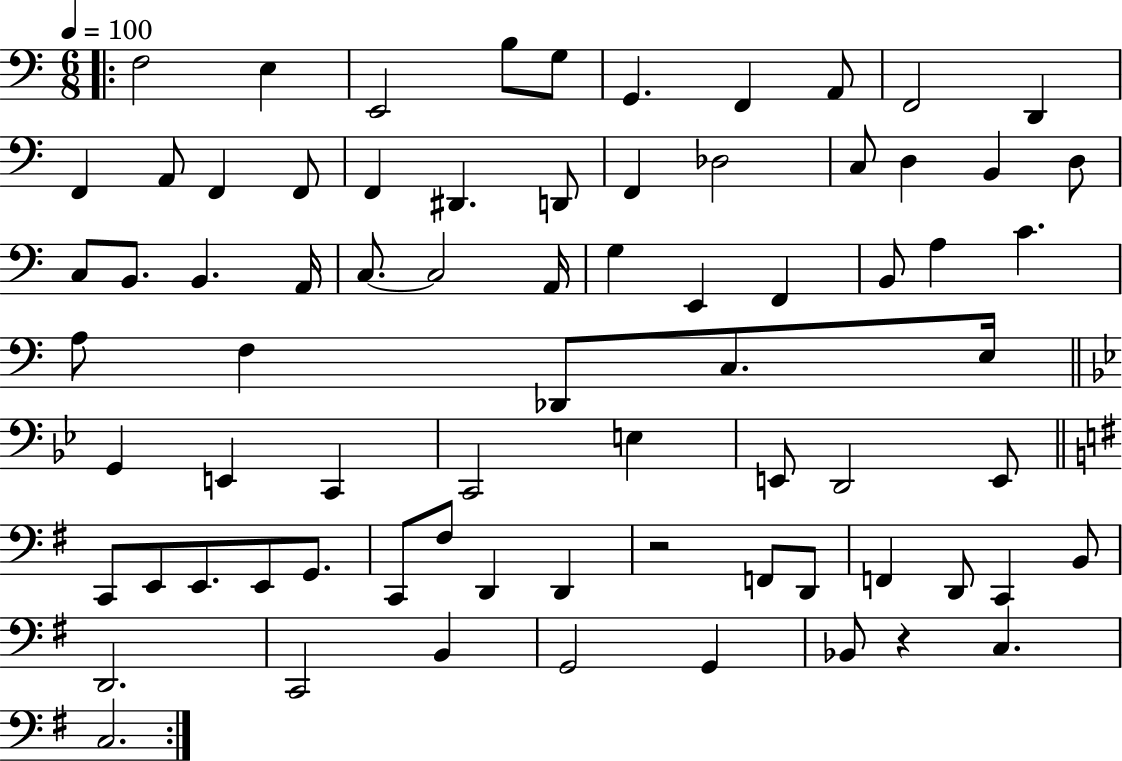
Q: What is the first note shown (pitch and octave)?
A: F3